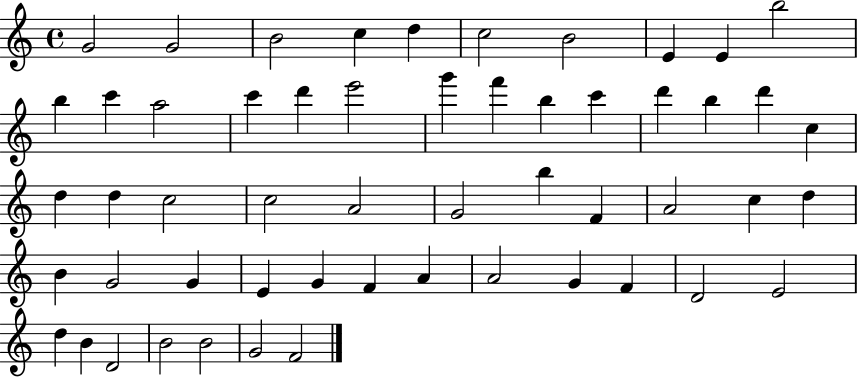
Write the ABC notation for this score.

X:1
T:
M:C
L:1/8
K:C
G4 G4 | B4 c2 d2 | c4 B4 | E2 E2 b4 |
b2 c'2 a4 | c'2 d'2 e'4 | g'2 f'2 b2 c'2 | d'2 b2 d'2 c2 |
d2 d2 c4 | c4 A4 | G4 b2 F2 | A4 c2 d2 |
B2 G4 G2 | E2 G2 F2 A2 | A4 G2 F2 | D4 E4 |
d2 B2 D4 | B4 B4 | G4 F4 |]